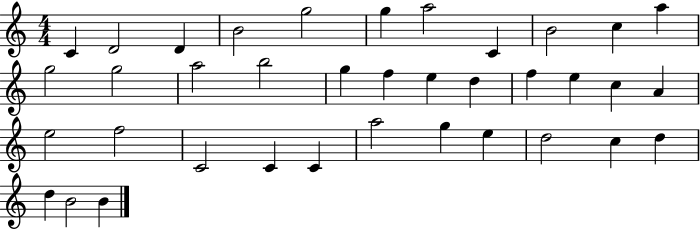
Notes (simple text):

C4/q D4/h D4/q B4/h G5/h G5/q A5/h C4/q B4/h C5/q A5/q G5/h G5/h A5/h B5/h G5/q F5/q E5/q D5/q F5/q E5/q C5/q A4/q E5/h F5/h C4/h C4/q C4/q A5/h G5/q E5/q D5/h C5/q D5/q D5/q B4/h B4/q